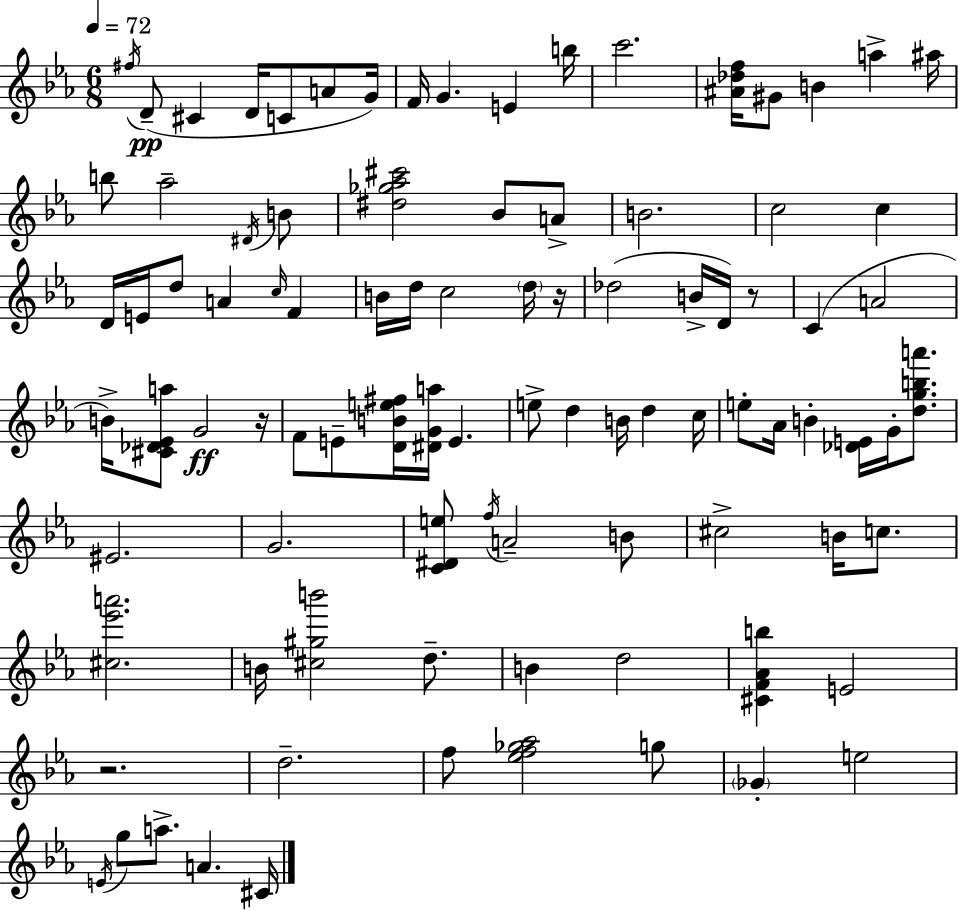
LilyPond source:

{
  \clef treble
  \numericTimeSignature
  \time 6/8
  \key c \minor
  \tempo 4 = 72
  \acciaccatura { fis''16 }\pp d'8--( cis'4 d'16 c'8 a'8 g'16) | f'16 g'4. e'4 b''16 | c'''2. | <ais' des'' f''>16 gis'8 b'4 a''4-> ais''16 | \break b''8 aes''2-- \acciaccatura { dis'16 } b'8 | <dis'' ges'' aes'' cis'''>2 bes'8 a'8-> | b'2. | c''2 c''4 | \break d'16 e'16 d''8 a'4 \grace { c''16 } f'4 | b'16 d''16 c''2 \parenthesize d''16 r16 | des''2( b'16-> d'16) r8 | c'4( a'2 | \break b'16->) <cis' des' ees' a''>8 g'2\ff r16 | f'8 e'8-- <d' b' e'' fis''>16 <dis' g' a''>16 e'4. | e''8-> d''4 b'16 d''4 c''16 | e''8-. aes'16 b'4-. <des' e'>16 g'16-. <d'' g'' b'' a'''>8. | \break eis'2. | g'2. | <c' dis' e''>8 \acciaccatura { f''16 } a'2-- b'8 | cis''2-> b'16 c''8. | \break <cis'' ees''' a'''>2. | b'16 <cis'' gis'' b'''>2 d''8.-- | b'4 d''2 | <cis' f' aes' b''>4 e'2 | \break r2. | d''2.-- | f''8 <ees'' f'' ges'' aes''>2 g''8 | \parenthesize ges'4-. e''2 | \break \acciaccatura { e'16 } g''8 a''8.-> a'4. cis'16 | \bar "|."
}